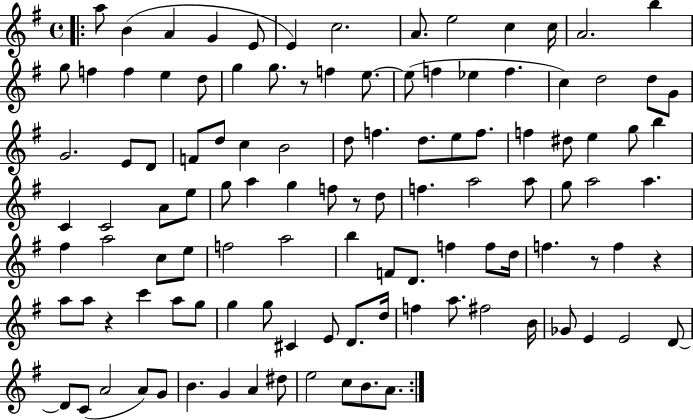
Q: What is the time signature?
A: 4/4